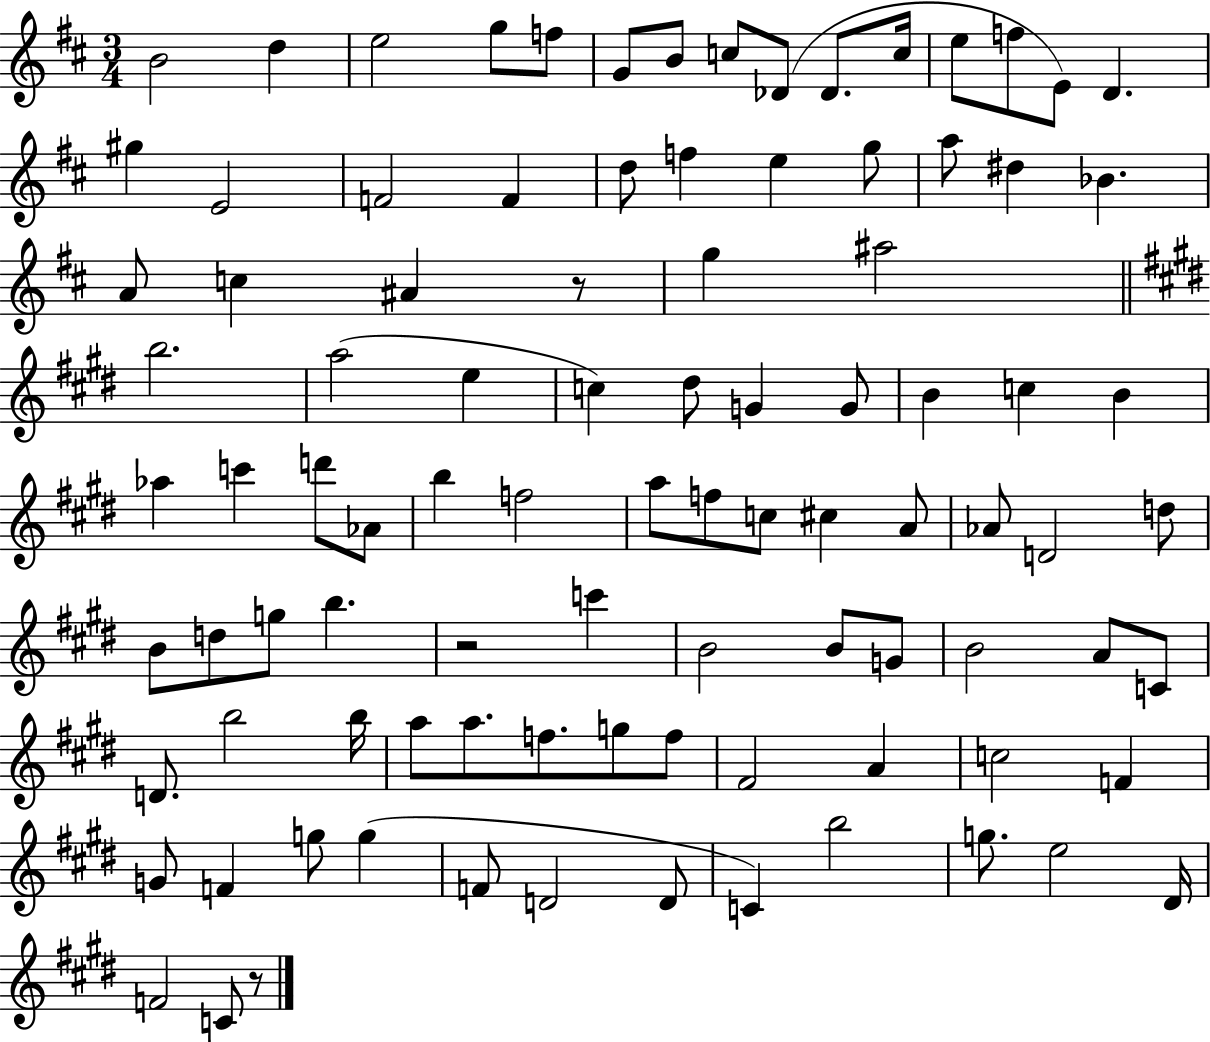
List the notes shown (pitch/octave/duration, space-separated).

B4/h D5/q E5/h G5/e F5/e G4/e B4/e C5/e Db4/e Db4/e. C5/s E5/e F5/e E4/e D4/q. G#5/q E4/h F4/h F4/q D5/e F5/q E5/q G5/e A5/e D#5/q Bb4/q. A4/e C5/q A#4/q R/e G5/q A#5/h B5/h. A5/h E5/q C5/q D#5/e G4/q G4/e B4/q C5/q B4/q Ab5/q C6/q D6/e Ab4/e B5/q F5/h A5/e F5/e C5/e C#5/q A4/e Ab4/e D4/h D5/e B4/e D5/e G5/e B5/q. R/h C6/q B4/h B4/e G4/e B4/h A4/e C4/e D4/e. B5/h B5/s A5/e A5/e. F5/e. G5/e F5/e F#4/h A4/q C5/h F4/q G4/e F4/q G5/e G5/q F4/e D4/h D4/e C4/q B5/h G5/e. E5/h D#4/s F4/h C4/e R/e